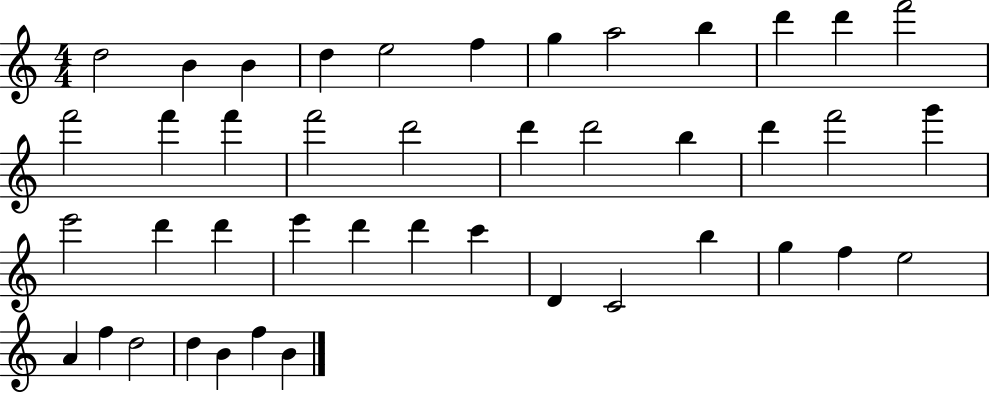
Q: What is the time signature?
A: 4/4